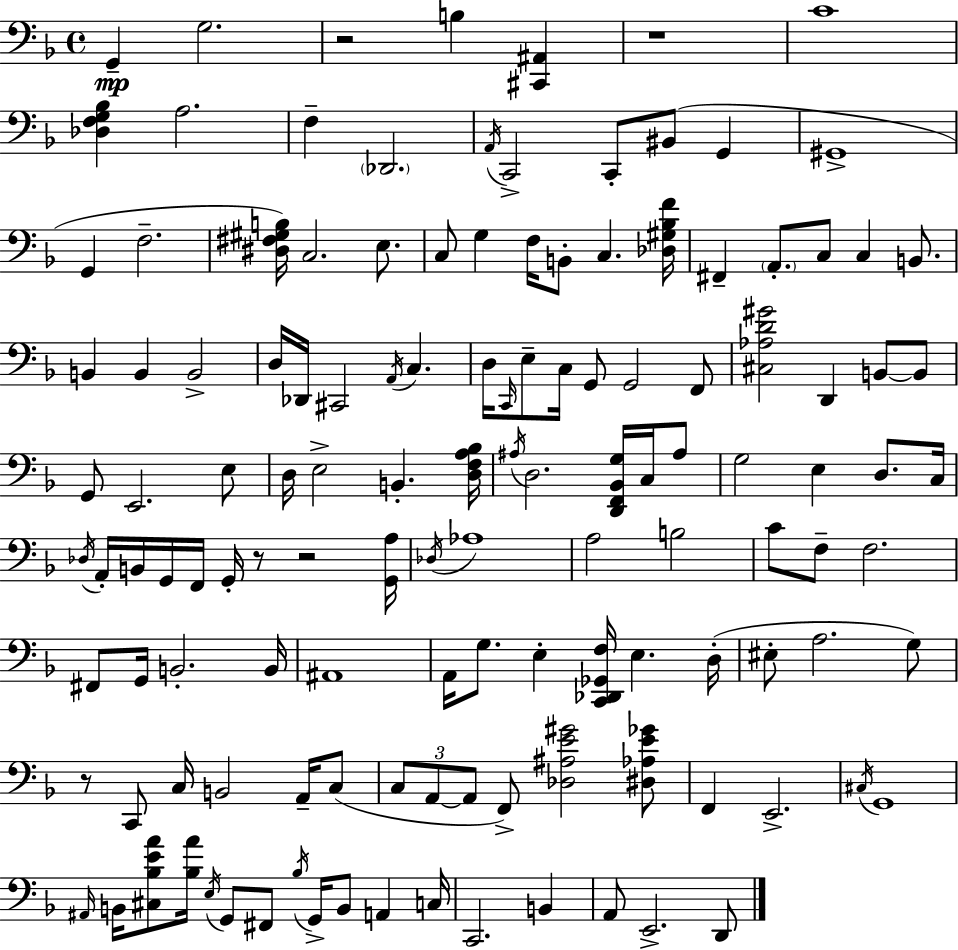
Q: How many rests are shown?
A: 5